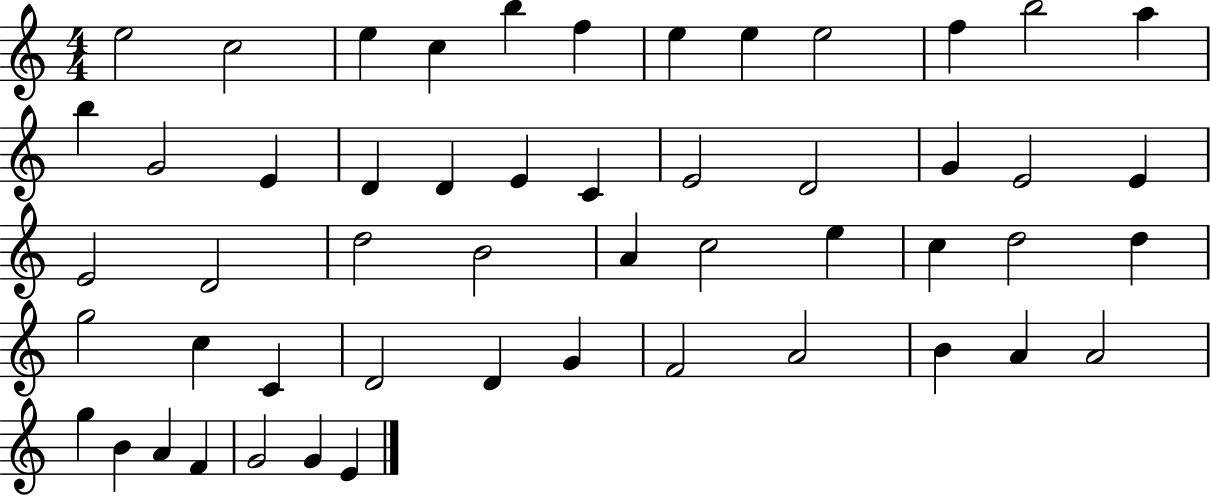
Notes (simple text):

E5/h C5/h E5/q C5/q B5/q F5/q E5/q E5/q E5/h F5/q B5/h A5/q B5/q G4/h E4/q D4/q D4/q E4/q C4/q E4/h D4/h G4/q E4/h E4/q E4/h D4/h D5/h B4/h A4/q C5/h E5/q C5/q D5/h D5/q G5/h C5/q C4/q D4/h D4/q G4/q F4/h A4/h B4/q A4/q A4/h G5/q B4/q A4/q F4/q G4/h G4/q E4/q